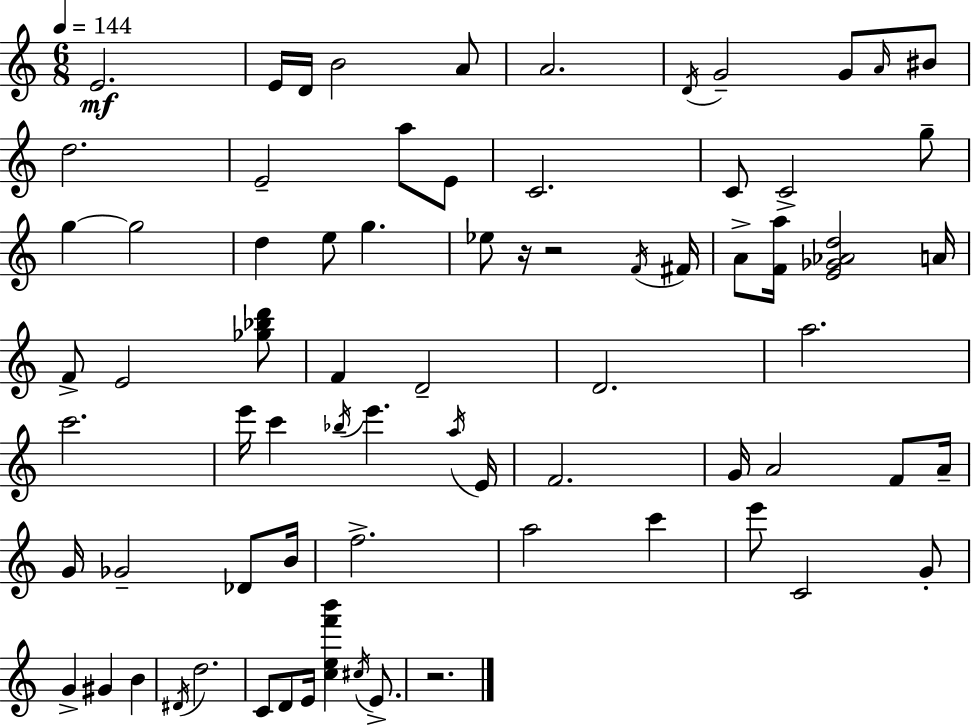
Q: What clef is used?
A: treble